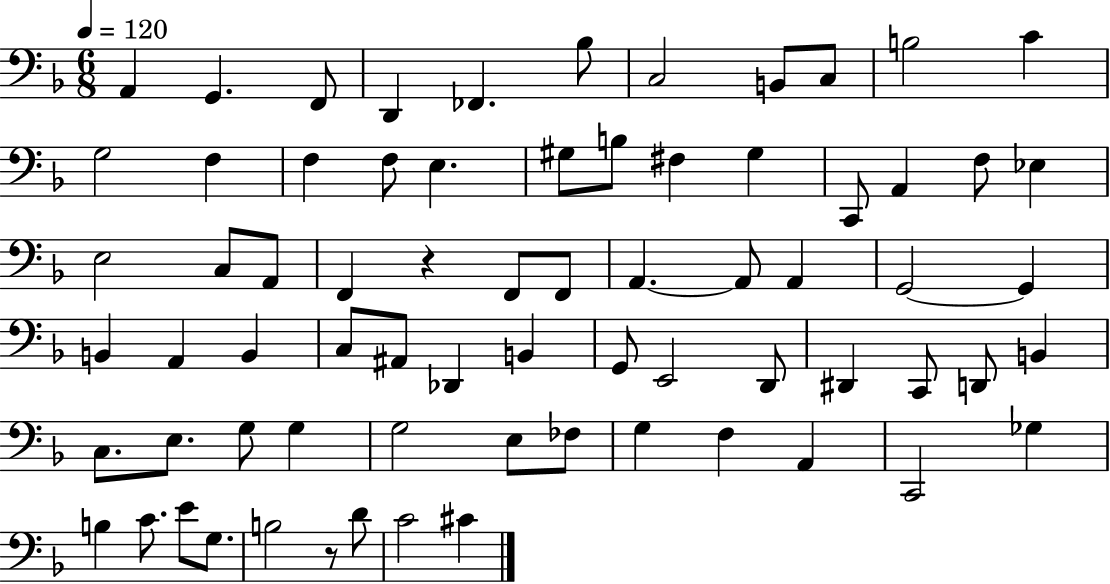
X:1
T:
M:6/8
L:1/8
Q:1/4=120
K:F clef=bass
A,,2 G,,3 F,, | D,,2 _F,,3 B, | C,4 =B,, C, | =B,4 C2 |
G,4 F,2 | F,2 F, E,3 | ^G, =B, ^F,2 ^G,2 | C,, A,,2 F, _E,2 |
E,4 C, A,, | F,,2 z2 F,, F,, | A,,3- A,, A,,2 | G,,4- G,,2 |
=B,,2 A,,2 =B,,2 | C, ^A,, _D,,2 =B,,2 | G,, E,,4 D,, | ^D,,2 C,, =D,, =B,,2 |
C,3/2 E,3/2 G, G,2 | G,4 E, _F, | G,2 F,2 A,,2 | C,,4 _G,2 |
=B,2 C3/2 E G,3/2 | =B,4 z D | C4 ^C2 |]